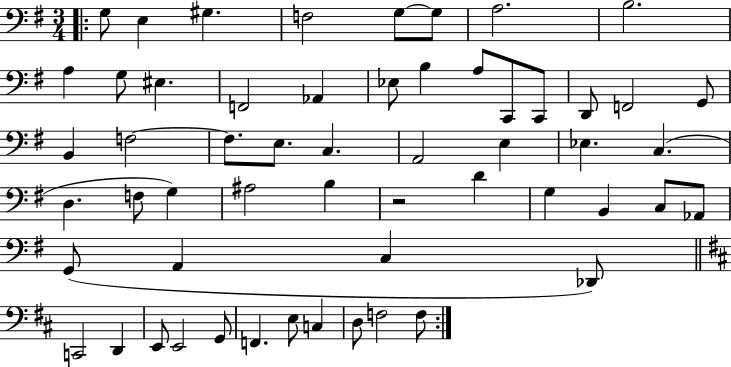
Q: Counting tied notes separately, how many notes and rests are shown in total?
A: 56